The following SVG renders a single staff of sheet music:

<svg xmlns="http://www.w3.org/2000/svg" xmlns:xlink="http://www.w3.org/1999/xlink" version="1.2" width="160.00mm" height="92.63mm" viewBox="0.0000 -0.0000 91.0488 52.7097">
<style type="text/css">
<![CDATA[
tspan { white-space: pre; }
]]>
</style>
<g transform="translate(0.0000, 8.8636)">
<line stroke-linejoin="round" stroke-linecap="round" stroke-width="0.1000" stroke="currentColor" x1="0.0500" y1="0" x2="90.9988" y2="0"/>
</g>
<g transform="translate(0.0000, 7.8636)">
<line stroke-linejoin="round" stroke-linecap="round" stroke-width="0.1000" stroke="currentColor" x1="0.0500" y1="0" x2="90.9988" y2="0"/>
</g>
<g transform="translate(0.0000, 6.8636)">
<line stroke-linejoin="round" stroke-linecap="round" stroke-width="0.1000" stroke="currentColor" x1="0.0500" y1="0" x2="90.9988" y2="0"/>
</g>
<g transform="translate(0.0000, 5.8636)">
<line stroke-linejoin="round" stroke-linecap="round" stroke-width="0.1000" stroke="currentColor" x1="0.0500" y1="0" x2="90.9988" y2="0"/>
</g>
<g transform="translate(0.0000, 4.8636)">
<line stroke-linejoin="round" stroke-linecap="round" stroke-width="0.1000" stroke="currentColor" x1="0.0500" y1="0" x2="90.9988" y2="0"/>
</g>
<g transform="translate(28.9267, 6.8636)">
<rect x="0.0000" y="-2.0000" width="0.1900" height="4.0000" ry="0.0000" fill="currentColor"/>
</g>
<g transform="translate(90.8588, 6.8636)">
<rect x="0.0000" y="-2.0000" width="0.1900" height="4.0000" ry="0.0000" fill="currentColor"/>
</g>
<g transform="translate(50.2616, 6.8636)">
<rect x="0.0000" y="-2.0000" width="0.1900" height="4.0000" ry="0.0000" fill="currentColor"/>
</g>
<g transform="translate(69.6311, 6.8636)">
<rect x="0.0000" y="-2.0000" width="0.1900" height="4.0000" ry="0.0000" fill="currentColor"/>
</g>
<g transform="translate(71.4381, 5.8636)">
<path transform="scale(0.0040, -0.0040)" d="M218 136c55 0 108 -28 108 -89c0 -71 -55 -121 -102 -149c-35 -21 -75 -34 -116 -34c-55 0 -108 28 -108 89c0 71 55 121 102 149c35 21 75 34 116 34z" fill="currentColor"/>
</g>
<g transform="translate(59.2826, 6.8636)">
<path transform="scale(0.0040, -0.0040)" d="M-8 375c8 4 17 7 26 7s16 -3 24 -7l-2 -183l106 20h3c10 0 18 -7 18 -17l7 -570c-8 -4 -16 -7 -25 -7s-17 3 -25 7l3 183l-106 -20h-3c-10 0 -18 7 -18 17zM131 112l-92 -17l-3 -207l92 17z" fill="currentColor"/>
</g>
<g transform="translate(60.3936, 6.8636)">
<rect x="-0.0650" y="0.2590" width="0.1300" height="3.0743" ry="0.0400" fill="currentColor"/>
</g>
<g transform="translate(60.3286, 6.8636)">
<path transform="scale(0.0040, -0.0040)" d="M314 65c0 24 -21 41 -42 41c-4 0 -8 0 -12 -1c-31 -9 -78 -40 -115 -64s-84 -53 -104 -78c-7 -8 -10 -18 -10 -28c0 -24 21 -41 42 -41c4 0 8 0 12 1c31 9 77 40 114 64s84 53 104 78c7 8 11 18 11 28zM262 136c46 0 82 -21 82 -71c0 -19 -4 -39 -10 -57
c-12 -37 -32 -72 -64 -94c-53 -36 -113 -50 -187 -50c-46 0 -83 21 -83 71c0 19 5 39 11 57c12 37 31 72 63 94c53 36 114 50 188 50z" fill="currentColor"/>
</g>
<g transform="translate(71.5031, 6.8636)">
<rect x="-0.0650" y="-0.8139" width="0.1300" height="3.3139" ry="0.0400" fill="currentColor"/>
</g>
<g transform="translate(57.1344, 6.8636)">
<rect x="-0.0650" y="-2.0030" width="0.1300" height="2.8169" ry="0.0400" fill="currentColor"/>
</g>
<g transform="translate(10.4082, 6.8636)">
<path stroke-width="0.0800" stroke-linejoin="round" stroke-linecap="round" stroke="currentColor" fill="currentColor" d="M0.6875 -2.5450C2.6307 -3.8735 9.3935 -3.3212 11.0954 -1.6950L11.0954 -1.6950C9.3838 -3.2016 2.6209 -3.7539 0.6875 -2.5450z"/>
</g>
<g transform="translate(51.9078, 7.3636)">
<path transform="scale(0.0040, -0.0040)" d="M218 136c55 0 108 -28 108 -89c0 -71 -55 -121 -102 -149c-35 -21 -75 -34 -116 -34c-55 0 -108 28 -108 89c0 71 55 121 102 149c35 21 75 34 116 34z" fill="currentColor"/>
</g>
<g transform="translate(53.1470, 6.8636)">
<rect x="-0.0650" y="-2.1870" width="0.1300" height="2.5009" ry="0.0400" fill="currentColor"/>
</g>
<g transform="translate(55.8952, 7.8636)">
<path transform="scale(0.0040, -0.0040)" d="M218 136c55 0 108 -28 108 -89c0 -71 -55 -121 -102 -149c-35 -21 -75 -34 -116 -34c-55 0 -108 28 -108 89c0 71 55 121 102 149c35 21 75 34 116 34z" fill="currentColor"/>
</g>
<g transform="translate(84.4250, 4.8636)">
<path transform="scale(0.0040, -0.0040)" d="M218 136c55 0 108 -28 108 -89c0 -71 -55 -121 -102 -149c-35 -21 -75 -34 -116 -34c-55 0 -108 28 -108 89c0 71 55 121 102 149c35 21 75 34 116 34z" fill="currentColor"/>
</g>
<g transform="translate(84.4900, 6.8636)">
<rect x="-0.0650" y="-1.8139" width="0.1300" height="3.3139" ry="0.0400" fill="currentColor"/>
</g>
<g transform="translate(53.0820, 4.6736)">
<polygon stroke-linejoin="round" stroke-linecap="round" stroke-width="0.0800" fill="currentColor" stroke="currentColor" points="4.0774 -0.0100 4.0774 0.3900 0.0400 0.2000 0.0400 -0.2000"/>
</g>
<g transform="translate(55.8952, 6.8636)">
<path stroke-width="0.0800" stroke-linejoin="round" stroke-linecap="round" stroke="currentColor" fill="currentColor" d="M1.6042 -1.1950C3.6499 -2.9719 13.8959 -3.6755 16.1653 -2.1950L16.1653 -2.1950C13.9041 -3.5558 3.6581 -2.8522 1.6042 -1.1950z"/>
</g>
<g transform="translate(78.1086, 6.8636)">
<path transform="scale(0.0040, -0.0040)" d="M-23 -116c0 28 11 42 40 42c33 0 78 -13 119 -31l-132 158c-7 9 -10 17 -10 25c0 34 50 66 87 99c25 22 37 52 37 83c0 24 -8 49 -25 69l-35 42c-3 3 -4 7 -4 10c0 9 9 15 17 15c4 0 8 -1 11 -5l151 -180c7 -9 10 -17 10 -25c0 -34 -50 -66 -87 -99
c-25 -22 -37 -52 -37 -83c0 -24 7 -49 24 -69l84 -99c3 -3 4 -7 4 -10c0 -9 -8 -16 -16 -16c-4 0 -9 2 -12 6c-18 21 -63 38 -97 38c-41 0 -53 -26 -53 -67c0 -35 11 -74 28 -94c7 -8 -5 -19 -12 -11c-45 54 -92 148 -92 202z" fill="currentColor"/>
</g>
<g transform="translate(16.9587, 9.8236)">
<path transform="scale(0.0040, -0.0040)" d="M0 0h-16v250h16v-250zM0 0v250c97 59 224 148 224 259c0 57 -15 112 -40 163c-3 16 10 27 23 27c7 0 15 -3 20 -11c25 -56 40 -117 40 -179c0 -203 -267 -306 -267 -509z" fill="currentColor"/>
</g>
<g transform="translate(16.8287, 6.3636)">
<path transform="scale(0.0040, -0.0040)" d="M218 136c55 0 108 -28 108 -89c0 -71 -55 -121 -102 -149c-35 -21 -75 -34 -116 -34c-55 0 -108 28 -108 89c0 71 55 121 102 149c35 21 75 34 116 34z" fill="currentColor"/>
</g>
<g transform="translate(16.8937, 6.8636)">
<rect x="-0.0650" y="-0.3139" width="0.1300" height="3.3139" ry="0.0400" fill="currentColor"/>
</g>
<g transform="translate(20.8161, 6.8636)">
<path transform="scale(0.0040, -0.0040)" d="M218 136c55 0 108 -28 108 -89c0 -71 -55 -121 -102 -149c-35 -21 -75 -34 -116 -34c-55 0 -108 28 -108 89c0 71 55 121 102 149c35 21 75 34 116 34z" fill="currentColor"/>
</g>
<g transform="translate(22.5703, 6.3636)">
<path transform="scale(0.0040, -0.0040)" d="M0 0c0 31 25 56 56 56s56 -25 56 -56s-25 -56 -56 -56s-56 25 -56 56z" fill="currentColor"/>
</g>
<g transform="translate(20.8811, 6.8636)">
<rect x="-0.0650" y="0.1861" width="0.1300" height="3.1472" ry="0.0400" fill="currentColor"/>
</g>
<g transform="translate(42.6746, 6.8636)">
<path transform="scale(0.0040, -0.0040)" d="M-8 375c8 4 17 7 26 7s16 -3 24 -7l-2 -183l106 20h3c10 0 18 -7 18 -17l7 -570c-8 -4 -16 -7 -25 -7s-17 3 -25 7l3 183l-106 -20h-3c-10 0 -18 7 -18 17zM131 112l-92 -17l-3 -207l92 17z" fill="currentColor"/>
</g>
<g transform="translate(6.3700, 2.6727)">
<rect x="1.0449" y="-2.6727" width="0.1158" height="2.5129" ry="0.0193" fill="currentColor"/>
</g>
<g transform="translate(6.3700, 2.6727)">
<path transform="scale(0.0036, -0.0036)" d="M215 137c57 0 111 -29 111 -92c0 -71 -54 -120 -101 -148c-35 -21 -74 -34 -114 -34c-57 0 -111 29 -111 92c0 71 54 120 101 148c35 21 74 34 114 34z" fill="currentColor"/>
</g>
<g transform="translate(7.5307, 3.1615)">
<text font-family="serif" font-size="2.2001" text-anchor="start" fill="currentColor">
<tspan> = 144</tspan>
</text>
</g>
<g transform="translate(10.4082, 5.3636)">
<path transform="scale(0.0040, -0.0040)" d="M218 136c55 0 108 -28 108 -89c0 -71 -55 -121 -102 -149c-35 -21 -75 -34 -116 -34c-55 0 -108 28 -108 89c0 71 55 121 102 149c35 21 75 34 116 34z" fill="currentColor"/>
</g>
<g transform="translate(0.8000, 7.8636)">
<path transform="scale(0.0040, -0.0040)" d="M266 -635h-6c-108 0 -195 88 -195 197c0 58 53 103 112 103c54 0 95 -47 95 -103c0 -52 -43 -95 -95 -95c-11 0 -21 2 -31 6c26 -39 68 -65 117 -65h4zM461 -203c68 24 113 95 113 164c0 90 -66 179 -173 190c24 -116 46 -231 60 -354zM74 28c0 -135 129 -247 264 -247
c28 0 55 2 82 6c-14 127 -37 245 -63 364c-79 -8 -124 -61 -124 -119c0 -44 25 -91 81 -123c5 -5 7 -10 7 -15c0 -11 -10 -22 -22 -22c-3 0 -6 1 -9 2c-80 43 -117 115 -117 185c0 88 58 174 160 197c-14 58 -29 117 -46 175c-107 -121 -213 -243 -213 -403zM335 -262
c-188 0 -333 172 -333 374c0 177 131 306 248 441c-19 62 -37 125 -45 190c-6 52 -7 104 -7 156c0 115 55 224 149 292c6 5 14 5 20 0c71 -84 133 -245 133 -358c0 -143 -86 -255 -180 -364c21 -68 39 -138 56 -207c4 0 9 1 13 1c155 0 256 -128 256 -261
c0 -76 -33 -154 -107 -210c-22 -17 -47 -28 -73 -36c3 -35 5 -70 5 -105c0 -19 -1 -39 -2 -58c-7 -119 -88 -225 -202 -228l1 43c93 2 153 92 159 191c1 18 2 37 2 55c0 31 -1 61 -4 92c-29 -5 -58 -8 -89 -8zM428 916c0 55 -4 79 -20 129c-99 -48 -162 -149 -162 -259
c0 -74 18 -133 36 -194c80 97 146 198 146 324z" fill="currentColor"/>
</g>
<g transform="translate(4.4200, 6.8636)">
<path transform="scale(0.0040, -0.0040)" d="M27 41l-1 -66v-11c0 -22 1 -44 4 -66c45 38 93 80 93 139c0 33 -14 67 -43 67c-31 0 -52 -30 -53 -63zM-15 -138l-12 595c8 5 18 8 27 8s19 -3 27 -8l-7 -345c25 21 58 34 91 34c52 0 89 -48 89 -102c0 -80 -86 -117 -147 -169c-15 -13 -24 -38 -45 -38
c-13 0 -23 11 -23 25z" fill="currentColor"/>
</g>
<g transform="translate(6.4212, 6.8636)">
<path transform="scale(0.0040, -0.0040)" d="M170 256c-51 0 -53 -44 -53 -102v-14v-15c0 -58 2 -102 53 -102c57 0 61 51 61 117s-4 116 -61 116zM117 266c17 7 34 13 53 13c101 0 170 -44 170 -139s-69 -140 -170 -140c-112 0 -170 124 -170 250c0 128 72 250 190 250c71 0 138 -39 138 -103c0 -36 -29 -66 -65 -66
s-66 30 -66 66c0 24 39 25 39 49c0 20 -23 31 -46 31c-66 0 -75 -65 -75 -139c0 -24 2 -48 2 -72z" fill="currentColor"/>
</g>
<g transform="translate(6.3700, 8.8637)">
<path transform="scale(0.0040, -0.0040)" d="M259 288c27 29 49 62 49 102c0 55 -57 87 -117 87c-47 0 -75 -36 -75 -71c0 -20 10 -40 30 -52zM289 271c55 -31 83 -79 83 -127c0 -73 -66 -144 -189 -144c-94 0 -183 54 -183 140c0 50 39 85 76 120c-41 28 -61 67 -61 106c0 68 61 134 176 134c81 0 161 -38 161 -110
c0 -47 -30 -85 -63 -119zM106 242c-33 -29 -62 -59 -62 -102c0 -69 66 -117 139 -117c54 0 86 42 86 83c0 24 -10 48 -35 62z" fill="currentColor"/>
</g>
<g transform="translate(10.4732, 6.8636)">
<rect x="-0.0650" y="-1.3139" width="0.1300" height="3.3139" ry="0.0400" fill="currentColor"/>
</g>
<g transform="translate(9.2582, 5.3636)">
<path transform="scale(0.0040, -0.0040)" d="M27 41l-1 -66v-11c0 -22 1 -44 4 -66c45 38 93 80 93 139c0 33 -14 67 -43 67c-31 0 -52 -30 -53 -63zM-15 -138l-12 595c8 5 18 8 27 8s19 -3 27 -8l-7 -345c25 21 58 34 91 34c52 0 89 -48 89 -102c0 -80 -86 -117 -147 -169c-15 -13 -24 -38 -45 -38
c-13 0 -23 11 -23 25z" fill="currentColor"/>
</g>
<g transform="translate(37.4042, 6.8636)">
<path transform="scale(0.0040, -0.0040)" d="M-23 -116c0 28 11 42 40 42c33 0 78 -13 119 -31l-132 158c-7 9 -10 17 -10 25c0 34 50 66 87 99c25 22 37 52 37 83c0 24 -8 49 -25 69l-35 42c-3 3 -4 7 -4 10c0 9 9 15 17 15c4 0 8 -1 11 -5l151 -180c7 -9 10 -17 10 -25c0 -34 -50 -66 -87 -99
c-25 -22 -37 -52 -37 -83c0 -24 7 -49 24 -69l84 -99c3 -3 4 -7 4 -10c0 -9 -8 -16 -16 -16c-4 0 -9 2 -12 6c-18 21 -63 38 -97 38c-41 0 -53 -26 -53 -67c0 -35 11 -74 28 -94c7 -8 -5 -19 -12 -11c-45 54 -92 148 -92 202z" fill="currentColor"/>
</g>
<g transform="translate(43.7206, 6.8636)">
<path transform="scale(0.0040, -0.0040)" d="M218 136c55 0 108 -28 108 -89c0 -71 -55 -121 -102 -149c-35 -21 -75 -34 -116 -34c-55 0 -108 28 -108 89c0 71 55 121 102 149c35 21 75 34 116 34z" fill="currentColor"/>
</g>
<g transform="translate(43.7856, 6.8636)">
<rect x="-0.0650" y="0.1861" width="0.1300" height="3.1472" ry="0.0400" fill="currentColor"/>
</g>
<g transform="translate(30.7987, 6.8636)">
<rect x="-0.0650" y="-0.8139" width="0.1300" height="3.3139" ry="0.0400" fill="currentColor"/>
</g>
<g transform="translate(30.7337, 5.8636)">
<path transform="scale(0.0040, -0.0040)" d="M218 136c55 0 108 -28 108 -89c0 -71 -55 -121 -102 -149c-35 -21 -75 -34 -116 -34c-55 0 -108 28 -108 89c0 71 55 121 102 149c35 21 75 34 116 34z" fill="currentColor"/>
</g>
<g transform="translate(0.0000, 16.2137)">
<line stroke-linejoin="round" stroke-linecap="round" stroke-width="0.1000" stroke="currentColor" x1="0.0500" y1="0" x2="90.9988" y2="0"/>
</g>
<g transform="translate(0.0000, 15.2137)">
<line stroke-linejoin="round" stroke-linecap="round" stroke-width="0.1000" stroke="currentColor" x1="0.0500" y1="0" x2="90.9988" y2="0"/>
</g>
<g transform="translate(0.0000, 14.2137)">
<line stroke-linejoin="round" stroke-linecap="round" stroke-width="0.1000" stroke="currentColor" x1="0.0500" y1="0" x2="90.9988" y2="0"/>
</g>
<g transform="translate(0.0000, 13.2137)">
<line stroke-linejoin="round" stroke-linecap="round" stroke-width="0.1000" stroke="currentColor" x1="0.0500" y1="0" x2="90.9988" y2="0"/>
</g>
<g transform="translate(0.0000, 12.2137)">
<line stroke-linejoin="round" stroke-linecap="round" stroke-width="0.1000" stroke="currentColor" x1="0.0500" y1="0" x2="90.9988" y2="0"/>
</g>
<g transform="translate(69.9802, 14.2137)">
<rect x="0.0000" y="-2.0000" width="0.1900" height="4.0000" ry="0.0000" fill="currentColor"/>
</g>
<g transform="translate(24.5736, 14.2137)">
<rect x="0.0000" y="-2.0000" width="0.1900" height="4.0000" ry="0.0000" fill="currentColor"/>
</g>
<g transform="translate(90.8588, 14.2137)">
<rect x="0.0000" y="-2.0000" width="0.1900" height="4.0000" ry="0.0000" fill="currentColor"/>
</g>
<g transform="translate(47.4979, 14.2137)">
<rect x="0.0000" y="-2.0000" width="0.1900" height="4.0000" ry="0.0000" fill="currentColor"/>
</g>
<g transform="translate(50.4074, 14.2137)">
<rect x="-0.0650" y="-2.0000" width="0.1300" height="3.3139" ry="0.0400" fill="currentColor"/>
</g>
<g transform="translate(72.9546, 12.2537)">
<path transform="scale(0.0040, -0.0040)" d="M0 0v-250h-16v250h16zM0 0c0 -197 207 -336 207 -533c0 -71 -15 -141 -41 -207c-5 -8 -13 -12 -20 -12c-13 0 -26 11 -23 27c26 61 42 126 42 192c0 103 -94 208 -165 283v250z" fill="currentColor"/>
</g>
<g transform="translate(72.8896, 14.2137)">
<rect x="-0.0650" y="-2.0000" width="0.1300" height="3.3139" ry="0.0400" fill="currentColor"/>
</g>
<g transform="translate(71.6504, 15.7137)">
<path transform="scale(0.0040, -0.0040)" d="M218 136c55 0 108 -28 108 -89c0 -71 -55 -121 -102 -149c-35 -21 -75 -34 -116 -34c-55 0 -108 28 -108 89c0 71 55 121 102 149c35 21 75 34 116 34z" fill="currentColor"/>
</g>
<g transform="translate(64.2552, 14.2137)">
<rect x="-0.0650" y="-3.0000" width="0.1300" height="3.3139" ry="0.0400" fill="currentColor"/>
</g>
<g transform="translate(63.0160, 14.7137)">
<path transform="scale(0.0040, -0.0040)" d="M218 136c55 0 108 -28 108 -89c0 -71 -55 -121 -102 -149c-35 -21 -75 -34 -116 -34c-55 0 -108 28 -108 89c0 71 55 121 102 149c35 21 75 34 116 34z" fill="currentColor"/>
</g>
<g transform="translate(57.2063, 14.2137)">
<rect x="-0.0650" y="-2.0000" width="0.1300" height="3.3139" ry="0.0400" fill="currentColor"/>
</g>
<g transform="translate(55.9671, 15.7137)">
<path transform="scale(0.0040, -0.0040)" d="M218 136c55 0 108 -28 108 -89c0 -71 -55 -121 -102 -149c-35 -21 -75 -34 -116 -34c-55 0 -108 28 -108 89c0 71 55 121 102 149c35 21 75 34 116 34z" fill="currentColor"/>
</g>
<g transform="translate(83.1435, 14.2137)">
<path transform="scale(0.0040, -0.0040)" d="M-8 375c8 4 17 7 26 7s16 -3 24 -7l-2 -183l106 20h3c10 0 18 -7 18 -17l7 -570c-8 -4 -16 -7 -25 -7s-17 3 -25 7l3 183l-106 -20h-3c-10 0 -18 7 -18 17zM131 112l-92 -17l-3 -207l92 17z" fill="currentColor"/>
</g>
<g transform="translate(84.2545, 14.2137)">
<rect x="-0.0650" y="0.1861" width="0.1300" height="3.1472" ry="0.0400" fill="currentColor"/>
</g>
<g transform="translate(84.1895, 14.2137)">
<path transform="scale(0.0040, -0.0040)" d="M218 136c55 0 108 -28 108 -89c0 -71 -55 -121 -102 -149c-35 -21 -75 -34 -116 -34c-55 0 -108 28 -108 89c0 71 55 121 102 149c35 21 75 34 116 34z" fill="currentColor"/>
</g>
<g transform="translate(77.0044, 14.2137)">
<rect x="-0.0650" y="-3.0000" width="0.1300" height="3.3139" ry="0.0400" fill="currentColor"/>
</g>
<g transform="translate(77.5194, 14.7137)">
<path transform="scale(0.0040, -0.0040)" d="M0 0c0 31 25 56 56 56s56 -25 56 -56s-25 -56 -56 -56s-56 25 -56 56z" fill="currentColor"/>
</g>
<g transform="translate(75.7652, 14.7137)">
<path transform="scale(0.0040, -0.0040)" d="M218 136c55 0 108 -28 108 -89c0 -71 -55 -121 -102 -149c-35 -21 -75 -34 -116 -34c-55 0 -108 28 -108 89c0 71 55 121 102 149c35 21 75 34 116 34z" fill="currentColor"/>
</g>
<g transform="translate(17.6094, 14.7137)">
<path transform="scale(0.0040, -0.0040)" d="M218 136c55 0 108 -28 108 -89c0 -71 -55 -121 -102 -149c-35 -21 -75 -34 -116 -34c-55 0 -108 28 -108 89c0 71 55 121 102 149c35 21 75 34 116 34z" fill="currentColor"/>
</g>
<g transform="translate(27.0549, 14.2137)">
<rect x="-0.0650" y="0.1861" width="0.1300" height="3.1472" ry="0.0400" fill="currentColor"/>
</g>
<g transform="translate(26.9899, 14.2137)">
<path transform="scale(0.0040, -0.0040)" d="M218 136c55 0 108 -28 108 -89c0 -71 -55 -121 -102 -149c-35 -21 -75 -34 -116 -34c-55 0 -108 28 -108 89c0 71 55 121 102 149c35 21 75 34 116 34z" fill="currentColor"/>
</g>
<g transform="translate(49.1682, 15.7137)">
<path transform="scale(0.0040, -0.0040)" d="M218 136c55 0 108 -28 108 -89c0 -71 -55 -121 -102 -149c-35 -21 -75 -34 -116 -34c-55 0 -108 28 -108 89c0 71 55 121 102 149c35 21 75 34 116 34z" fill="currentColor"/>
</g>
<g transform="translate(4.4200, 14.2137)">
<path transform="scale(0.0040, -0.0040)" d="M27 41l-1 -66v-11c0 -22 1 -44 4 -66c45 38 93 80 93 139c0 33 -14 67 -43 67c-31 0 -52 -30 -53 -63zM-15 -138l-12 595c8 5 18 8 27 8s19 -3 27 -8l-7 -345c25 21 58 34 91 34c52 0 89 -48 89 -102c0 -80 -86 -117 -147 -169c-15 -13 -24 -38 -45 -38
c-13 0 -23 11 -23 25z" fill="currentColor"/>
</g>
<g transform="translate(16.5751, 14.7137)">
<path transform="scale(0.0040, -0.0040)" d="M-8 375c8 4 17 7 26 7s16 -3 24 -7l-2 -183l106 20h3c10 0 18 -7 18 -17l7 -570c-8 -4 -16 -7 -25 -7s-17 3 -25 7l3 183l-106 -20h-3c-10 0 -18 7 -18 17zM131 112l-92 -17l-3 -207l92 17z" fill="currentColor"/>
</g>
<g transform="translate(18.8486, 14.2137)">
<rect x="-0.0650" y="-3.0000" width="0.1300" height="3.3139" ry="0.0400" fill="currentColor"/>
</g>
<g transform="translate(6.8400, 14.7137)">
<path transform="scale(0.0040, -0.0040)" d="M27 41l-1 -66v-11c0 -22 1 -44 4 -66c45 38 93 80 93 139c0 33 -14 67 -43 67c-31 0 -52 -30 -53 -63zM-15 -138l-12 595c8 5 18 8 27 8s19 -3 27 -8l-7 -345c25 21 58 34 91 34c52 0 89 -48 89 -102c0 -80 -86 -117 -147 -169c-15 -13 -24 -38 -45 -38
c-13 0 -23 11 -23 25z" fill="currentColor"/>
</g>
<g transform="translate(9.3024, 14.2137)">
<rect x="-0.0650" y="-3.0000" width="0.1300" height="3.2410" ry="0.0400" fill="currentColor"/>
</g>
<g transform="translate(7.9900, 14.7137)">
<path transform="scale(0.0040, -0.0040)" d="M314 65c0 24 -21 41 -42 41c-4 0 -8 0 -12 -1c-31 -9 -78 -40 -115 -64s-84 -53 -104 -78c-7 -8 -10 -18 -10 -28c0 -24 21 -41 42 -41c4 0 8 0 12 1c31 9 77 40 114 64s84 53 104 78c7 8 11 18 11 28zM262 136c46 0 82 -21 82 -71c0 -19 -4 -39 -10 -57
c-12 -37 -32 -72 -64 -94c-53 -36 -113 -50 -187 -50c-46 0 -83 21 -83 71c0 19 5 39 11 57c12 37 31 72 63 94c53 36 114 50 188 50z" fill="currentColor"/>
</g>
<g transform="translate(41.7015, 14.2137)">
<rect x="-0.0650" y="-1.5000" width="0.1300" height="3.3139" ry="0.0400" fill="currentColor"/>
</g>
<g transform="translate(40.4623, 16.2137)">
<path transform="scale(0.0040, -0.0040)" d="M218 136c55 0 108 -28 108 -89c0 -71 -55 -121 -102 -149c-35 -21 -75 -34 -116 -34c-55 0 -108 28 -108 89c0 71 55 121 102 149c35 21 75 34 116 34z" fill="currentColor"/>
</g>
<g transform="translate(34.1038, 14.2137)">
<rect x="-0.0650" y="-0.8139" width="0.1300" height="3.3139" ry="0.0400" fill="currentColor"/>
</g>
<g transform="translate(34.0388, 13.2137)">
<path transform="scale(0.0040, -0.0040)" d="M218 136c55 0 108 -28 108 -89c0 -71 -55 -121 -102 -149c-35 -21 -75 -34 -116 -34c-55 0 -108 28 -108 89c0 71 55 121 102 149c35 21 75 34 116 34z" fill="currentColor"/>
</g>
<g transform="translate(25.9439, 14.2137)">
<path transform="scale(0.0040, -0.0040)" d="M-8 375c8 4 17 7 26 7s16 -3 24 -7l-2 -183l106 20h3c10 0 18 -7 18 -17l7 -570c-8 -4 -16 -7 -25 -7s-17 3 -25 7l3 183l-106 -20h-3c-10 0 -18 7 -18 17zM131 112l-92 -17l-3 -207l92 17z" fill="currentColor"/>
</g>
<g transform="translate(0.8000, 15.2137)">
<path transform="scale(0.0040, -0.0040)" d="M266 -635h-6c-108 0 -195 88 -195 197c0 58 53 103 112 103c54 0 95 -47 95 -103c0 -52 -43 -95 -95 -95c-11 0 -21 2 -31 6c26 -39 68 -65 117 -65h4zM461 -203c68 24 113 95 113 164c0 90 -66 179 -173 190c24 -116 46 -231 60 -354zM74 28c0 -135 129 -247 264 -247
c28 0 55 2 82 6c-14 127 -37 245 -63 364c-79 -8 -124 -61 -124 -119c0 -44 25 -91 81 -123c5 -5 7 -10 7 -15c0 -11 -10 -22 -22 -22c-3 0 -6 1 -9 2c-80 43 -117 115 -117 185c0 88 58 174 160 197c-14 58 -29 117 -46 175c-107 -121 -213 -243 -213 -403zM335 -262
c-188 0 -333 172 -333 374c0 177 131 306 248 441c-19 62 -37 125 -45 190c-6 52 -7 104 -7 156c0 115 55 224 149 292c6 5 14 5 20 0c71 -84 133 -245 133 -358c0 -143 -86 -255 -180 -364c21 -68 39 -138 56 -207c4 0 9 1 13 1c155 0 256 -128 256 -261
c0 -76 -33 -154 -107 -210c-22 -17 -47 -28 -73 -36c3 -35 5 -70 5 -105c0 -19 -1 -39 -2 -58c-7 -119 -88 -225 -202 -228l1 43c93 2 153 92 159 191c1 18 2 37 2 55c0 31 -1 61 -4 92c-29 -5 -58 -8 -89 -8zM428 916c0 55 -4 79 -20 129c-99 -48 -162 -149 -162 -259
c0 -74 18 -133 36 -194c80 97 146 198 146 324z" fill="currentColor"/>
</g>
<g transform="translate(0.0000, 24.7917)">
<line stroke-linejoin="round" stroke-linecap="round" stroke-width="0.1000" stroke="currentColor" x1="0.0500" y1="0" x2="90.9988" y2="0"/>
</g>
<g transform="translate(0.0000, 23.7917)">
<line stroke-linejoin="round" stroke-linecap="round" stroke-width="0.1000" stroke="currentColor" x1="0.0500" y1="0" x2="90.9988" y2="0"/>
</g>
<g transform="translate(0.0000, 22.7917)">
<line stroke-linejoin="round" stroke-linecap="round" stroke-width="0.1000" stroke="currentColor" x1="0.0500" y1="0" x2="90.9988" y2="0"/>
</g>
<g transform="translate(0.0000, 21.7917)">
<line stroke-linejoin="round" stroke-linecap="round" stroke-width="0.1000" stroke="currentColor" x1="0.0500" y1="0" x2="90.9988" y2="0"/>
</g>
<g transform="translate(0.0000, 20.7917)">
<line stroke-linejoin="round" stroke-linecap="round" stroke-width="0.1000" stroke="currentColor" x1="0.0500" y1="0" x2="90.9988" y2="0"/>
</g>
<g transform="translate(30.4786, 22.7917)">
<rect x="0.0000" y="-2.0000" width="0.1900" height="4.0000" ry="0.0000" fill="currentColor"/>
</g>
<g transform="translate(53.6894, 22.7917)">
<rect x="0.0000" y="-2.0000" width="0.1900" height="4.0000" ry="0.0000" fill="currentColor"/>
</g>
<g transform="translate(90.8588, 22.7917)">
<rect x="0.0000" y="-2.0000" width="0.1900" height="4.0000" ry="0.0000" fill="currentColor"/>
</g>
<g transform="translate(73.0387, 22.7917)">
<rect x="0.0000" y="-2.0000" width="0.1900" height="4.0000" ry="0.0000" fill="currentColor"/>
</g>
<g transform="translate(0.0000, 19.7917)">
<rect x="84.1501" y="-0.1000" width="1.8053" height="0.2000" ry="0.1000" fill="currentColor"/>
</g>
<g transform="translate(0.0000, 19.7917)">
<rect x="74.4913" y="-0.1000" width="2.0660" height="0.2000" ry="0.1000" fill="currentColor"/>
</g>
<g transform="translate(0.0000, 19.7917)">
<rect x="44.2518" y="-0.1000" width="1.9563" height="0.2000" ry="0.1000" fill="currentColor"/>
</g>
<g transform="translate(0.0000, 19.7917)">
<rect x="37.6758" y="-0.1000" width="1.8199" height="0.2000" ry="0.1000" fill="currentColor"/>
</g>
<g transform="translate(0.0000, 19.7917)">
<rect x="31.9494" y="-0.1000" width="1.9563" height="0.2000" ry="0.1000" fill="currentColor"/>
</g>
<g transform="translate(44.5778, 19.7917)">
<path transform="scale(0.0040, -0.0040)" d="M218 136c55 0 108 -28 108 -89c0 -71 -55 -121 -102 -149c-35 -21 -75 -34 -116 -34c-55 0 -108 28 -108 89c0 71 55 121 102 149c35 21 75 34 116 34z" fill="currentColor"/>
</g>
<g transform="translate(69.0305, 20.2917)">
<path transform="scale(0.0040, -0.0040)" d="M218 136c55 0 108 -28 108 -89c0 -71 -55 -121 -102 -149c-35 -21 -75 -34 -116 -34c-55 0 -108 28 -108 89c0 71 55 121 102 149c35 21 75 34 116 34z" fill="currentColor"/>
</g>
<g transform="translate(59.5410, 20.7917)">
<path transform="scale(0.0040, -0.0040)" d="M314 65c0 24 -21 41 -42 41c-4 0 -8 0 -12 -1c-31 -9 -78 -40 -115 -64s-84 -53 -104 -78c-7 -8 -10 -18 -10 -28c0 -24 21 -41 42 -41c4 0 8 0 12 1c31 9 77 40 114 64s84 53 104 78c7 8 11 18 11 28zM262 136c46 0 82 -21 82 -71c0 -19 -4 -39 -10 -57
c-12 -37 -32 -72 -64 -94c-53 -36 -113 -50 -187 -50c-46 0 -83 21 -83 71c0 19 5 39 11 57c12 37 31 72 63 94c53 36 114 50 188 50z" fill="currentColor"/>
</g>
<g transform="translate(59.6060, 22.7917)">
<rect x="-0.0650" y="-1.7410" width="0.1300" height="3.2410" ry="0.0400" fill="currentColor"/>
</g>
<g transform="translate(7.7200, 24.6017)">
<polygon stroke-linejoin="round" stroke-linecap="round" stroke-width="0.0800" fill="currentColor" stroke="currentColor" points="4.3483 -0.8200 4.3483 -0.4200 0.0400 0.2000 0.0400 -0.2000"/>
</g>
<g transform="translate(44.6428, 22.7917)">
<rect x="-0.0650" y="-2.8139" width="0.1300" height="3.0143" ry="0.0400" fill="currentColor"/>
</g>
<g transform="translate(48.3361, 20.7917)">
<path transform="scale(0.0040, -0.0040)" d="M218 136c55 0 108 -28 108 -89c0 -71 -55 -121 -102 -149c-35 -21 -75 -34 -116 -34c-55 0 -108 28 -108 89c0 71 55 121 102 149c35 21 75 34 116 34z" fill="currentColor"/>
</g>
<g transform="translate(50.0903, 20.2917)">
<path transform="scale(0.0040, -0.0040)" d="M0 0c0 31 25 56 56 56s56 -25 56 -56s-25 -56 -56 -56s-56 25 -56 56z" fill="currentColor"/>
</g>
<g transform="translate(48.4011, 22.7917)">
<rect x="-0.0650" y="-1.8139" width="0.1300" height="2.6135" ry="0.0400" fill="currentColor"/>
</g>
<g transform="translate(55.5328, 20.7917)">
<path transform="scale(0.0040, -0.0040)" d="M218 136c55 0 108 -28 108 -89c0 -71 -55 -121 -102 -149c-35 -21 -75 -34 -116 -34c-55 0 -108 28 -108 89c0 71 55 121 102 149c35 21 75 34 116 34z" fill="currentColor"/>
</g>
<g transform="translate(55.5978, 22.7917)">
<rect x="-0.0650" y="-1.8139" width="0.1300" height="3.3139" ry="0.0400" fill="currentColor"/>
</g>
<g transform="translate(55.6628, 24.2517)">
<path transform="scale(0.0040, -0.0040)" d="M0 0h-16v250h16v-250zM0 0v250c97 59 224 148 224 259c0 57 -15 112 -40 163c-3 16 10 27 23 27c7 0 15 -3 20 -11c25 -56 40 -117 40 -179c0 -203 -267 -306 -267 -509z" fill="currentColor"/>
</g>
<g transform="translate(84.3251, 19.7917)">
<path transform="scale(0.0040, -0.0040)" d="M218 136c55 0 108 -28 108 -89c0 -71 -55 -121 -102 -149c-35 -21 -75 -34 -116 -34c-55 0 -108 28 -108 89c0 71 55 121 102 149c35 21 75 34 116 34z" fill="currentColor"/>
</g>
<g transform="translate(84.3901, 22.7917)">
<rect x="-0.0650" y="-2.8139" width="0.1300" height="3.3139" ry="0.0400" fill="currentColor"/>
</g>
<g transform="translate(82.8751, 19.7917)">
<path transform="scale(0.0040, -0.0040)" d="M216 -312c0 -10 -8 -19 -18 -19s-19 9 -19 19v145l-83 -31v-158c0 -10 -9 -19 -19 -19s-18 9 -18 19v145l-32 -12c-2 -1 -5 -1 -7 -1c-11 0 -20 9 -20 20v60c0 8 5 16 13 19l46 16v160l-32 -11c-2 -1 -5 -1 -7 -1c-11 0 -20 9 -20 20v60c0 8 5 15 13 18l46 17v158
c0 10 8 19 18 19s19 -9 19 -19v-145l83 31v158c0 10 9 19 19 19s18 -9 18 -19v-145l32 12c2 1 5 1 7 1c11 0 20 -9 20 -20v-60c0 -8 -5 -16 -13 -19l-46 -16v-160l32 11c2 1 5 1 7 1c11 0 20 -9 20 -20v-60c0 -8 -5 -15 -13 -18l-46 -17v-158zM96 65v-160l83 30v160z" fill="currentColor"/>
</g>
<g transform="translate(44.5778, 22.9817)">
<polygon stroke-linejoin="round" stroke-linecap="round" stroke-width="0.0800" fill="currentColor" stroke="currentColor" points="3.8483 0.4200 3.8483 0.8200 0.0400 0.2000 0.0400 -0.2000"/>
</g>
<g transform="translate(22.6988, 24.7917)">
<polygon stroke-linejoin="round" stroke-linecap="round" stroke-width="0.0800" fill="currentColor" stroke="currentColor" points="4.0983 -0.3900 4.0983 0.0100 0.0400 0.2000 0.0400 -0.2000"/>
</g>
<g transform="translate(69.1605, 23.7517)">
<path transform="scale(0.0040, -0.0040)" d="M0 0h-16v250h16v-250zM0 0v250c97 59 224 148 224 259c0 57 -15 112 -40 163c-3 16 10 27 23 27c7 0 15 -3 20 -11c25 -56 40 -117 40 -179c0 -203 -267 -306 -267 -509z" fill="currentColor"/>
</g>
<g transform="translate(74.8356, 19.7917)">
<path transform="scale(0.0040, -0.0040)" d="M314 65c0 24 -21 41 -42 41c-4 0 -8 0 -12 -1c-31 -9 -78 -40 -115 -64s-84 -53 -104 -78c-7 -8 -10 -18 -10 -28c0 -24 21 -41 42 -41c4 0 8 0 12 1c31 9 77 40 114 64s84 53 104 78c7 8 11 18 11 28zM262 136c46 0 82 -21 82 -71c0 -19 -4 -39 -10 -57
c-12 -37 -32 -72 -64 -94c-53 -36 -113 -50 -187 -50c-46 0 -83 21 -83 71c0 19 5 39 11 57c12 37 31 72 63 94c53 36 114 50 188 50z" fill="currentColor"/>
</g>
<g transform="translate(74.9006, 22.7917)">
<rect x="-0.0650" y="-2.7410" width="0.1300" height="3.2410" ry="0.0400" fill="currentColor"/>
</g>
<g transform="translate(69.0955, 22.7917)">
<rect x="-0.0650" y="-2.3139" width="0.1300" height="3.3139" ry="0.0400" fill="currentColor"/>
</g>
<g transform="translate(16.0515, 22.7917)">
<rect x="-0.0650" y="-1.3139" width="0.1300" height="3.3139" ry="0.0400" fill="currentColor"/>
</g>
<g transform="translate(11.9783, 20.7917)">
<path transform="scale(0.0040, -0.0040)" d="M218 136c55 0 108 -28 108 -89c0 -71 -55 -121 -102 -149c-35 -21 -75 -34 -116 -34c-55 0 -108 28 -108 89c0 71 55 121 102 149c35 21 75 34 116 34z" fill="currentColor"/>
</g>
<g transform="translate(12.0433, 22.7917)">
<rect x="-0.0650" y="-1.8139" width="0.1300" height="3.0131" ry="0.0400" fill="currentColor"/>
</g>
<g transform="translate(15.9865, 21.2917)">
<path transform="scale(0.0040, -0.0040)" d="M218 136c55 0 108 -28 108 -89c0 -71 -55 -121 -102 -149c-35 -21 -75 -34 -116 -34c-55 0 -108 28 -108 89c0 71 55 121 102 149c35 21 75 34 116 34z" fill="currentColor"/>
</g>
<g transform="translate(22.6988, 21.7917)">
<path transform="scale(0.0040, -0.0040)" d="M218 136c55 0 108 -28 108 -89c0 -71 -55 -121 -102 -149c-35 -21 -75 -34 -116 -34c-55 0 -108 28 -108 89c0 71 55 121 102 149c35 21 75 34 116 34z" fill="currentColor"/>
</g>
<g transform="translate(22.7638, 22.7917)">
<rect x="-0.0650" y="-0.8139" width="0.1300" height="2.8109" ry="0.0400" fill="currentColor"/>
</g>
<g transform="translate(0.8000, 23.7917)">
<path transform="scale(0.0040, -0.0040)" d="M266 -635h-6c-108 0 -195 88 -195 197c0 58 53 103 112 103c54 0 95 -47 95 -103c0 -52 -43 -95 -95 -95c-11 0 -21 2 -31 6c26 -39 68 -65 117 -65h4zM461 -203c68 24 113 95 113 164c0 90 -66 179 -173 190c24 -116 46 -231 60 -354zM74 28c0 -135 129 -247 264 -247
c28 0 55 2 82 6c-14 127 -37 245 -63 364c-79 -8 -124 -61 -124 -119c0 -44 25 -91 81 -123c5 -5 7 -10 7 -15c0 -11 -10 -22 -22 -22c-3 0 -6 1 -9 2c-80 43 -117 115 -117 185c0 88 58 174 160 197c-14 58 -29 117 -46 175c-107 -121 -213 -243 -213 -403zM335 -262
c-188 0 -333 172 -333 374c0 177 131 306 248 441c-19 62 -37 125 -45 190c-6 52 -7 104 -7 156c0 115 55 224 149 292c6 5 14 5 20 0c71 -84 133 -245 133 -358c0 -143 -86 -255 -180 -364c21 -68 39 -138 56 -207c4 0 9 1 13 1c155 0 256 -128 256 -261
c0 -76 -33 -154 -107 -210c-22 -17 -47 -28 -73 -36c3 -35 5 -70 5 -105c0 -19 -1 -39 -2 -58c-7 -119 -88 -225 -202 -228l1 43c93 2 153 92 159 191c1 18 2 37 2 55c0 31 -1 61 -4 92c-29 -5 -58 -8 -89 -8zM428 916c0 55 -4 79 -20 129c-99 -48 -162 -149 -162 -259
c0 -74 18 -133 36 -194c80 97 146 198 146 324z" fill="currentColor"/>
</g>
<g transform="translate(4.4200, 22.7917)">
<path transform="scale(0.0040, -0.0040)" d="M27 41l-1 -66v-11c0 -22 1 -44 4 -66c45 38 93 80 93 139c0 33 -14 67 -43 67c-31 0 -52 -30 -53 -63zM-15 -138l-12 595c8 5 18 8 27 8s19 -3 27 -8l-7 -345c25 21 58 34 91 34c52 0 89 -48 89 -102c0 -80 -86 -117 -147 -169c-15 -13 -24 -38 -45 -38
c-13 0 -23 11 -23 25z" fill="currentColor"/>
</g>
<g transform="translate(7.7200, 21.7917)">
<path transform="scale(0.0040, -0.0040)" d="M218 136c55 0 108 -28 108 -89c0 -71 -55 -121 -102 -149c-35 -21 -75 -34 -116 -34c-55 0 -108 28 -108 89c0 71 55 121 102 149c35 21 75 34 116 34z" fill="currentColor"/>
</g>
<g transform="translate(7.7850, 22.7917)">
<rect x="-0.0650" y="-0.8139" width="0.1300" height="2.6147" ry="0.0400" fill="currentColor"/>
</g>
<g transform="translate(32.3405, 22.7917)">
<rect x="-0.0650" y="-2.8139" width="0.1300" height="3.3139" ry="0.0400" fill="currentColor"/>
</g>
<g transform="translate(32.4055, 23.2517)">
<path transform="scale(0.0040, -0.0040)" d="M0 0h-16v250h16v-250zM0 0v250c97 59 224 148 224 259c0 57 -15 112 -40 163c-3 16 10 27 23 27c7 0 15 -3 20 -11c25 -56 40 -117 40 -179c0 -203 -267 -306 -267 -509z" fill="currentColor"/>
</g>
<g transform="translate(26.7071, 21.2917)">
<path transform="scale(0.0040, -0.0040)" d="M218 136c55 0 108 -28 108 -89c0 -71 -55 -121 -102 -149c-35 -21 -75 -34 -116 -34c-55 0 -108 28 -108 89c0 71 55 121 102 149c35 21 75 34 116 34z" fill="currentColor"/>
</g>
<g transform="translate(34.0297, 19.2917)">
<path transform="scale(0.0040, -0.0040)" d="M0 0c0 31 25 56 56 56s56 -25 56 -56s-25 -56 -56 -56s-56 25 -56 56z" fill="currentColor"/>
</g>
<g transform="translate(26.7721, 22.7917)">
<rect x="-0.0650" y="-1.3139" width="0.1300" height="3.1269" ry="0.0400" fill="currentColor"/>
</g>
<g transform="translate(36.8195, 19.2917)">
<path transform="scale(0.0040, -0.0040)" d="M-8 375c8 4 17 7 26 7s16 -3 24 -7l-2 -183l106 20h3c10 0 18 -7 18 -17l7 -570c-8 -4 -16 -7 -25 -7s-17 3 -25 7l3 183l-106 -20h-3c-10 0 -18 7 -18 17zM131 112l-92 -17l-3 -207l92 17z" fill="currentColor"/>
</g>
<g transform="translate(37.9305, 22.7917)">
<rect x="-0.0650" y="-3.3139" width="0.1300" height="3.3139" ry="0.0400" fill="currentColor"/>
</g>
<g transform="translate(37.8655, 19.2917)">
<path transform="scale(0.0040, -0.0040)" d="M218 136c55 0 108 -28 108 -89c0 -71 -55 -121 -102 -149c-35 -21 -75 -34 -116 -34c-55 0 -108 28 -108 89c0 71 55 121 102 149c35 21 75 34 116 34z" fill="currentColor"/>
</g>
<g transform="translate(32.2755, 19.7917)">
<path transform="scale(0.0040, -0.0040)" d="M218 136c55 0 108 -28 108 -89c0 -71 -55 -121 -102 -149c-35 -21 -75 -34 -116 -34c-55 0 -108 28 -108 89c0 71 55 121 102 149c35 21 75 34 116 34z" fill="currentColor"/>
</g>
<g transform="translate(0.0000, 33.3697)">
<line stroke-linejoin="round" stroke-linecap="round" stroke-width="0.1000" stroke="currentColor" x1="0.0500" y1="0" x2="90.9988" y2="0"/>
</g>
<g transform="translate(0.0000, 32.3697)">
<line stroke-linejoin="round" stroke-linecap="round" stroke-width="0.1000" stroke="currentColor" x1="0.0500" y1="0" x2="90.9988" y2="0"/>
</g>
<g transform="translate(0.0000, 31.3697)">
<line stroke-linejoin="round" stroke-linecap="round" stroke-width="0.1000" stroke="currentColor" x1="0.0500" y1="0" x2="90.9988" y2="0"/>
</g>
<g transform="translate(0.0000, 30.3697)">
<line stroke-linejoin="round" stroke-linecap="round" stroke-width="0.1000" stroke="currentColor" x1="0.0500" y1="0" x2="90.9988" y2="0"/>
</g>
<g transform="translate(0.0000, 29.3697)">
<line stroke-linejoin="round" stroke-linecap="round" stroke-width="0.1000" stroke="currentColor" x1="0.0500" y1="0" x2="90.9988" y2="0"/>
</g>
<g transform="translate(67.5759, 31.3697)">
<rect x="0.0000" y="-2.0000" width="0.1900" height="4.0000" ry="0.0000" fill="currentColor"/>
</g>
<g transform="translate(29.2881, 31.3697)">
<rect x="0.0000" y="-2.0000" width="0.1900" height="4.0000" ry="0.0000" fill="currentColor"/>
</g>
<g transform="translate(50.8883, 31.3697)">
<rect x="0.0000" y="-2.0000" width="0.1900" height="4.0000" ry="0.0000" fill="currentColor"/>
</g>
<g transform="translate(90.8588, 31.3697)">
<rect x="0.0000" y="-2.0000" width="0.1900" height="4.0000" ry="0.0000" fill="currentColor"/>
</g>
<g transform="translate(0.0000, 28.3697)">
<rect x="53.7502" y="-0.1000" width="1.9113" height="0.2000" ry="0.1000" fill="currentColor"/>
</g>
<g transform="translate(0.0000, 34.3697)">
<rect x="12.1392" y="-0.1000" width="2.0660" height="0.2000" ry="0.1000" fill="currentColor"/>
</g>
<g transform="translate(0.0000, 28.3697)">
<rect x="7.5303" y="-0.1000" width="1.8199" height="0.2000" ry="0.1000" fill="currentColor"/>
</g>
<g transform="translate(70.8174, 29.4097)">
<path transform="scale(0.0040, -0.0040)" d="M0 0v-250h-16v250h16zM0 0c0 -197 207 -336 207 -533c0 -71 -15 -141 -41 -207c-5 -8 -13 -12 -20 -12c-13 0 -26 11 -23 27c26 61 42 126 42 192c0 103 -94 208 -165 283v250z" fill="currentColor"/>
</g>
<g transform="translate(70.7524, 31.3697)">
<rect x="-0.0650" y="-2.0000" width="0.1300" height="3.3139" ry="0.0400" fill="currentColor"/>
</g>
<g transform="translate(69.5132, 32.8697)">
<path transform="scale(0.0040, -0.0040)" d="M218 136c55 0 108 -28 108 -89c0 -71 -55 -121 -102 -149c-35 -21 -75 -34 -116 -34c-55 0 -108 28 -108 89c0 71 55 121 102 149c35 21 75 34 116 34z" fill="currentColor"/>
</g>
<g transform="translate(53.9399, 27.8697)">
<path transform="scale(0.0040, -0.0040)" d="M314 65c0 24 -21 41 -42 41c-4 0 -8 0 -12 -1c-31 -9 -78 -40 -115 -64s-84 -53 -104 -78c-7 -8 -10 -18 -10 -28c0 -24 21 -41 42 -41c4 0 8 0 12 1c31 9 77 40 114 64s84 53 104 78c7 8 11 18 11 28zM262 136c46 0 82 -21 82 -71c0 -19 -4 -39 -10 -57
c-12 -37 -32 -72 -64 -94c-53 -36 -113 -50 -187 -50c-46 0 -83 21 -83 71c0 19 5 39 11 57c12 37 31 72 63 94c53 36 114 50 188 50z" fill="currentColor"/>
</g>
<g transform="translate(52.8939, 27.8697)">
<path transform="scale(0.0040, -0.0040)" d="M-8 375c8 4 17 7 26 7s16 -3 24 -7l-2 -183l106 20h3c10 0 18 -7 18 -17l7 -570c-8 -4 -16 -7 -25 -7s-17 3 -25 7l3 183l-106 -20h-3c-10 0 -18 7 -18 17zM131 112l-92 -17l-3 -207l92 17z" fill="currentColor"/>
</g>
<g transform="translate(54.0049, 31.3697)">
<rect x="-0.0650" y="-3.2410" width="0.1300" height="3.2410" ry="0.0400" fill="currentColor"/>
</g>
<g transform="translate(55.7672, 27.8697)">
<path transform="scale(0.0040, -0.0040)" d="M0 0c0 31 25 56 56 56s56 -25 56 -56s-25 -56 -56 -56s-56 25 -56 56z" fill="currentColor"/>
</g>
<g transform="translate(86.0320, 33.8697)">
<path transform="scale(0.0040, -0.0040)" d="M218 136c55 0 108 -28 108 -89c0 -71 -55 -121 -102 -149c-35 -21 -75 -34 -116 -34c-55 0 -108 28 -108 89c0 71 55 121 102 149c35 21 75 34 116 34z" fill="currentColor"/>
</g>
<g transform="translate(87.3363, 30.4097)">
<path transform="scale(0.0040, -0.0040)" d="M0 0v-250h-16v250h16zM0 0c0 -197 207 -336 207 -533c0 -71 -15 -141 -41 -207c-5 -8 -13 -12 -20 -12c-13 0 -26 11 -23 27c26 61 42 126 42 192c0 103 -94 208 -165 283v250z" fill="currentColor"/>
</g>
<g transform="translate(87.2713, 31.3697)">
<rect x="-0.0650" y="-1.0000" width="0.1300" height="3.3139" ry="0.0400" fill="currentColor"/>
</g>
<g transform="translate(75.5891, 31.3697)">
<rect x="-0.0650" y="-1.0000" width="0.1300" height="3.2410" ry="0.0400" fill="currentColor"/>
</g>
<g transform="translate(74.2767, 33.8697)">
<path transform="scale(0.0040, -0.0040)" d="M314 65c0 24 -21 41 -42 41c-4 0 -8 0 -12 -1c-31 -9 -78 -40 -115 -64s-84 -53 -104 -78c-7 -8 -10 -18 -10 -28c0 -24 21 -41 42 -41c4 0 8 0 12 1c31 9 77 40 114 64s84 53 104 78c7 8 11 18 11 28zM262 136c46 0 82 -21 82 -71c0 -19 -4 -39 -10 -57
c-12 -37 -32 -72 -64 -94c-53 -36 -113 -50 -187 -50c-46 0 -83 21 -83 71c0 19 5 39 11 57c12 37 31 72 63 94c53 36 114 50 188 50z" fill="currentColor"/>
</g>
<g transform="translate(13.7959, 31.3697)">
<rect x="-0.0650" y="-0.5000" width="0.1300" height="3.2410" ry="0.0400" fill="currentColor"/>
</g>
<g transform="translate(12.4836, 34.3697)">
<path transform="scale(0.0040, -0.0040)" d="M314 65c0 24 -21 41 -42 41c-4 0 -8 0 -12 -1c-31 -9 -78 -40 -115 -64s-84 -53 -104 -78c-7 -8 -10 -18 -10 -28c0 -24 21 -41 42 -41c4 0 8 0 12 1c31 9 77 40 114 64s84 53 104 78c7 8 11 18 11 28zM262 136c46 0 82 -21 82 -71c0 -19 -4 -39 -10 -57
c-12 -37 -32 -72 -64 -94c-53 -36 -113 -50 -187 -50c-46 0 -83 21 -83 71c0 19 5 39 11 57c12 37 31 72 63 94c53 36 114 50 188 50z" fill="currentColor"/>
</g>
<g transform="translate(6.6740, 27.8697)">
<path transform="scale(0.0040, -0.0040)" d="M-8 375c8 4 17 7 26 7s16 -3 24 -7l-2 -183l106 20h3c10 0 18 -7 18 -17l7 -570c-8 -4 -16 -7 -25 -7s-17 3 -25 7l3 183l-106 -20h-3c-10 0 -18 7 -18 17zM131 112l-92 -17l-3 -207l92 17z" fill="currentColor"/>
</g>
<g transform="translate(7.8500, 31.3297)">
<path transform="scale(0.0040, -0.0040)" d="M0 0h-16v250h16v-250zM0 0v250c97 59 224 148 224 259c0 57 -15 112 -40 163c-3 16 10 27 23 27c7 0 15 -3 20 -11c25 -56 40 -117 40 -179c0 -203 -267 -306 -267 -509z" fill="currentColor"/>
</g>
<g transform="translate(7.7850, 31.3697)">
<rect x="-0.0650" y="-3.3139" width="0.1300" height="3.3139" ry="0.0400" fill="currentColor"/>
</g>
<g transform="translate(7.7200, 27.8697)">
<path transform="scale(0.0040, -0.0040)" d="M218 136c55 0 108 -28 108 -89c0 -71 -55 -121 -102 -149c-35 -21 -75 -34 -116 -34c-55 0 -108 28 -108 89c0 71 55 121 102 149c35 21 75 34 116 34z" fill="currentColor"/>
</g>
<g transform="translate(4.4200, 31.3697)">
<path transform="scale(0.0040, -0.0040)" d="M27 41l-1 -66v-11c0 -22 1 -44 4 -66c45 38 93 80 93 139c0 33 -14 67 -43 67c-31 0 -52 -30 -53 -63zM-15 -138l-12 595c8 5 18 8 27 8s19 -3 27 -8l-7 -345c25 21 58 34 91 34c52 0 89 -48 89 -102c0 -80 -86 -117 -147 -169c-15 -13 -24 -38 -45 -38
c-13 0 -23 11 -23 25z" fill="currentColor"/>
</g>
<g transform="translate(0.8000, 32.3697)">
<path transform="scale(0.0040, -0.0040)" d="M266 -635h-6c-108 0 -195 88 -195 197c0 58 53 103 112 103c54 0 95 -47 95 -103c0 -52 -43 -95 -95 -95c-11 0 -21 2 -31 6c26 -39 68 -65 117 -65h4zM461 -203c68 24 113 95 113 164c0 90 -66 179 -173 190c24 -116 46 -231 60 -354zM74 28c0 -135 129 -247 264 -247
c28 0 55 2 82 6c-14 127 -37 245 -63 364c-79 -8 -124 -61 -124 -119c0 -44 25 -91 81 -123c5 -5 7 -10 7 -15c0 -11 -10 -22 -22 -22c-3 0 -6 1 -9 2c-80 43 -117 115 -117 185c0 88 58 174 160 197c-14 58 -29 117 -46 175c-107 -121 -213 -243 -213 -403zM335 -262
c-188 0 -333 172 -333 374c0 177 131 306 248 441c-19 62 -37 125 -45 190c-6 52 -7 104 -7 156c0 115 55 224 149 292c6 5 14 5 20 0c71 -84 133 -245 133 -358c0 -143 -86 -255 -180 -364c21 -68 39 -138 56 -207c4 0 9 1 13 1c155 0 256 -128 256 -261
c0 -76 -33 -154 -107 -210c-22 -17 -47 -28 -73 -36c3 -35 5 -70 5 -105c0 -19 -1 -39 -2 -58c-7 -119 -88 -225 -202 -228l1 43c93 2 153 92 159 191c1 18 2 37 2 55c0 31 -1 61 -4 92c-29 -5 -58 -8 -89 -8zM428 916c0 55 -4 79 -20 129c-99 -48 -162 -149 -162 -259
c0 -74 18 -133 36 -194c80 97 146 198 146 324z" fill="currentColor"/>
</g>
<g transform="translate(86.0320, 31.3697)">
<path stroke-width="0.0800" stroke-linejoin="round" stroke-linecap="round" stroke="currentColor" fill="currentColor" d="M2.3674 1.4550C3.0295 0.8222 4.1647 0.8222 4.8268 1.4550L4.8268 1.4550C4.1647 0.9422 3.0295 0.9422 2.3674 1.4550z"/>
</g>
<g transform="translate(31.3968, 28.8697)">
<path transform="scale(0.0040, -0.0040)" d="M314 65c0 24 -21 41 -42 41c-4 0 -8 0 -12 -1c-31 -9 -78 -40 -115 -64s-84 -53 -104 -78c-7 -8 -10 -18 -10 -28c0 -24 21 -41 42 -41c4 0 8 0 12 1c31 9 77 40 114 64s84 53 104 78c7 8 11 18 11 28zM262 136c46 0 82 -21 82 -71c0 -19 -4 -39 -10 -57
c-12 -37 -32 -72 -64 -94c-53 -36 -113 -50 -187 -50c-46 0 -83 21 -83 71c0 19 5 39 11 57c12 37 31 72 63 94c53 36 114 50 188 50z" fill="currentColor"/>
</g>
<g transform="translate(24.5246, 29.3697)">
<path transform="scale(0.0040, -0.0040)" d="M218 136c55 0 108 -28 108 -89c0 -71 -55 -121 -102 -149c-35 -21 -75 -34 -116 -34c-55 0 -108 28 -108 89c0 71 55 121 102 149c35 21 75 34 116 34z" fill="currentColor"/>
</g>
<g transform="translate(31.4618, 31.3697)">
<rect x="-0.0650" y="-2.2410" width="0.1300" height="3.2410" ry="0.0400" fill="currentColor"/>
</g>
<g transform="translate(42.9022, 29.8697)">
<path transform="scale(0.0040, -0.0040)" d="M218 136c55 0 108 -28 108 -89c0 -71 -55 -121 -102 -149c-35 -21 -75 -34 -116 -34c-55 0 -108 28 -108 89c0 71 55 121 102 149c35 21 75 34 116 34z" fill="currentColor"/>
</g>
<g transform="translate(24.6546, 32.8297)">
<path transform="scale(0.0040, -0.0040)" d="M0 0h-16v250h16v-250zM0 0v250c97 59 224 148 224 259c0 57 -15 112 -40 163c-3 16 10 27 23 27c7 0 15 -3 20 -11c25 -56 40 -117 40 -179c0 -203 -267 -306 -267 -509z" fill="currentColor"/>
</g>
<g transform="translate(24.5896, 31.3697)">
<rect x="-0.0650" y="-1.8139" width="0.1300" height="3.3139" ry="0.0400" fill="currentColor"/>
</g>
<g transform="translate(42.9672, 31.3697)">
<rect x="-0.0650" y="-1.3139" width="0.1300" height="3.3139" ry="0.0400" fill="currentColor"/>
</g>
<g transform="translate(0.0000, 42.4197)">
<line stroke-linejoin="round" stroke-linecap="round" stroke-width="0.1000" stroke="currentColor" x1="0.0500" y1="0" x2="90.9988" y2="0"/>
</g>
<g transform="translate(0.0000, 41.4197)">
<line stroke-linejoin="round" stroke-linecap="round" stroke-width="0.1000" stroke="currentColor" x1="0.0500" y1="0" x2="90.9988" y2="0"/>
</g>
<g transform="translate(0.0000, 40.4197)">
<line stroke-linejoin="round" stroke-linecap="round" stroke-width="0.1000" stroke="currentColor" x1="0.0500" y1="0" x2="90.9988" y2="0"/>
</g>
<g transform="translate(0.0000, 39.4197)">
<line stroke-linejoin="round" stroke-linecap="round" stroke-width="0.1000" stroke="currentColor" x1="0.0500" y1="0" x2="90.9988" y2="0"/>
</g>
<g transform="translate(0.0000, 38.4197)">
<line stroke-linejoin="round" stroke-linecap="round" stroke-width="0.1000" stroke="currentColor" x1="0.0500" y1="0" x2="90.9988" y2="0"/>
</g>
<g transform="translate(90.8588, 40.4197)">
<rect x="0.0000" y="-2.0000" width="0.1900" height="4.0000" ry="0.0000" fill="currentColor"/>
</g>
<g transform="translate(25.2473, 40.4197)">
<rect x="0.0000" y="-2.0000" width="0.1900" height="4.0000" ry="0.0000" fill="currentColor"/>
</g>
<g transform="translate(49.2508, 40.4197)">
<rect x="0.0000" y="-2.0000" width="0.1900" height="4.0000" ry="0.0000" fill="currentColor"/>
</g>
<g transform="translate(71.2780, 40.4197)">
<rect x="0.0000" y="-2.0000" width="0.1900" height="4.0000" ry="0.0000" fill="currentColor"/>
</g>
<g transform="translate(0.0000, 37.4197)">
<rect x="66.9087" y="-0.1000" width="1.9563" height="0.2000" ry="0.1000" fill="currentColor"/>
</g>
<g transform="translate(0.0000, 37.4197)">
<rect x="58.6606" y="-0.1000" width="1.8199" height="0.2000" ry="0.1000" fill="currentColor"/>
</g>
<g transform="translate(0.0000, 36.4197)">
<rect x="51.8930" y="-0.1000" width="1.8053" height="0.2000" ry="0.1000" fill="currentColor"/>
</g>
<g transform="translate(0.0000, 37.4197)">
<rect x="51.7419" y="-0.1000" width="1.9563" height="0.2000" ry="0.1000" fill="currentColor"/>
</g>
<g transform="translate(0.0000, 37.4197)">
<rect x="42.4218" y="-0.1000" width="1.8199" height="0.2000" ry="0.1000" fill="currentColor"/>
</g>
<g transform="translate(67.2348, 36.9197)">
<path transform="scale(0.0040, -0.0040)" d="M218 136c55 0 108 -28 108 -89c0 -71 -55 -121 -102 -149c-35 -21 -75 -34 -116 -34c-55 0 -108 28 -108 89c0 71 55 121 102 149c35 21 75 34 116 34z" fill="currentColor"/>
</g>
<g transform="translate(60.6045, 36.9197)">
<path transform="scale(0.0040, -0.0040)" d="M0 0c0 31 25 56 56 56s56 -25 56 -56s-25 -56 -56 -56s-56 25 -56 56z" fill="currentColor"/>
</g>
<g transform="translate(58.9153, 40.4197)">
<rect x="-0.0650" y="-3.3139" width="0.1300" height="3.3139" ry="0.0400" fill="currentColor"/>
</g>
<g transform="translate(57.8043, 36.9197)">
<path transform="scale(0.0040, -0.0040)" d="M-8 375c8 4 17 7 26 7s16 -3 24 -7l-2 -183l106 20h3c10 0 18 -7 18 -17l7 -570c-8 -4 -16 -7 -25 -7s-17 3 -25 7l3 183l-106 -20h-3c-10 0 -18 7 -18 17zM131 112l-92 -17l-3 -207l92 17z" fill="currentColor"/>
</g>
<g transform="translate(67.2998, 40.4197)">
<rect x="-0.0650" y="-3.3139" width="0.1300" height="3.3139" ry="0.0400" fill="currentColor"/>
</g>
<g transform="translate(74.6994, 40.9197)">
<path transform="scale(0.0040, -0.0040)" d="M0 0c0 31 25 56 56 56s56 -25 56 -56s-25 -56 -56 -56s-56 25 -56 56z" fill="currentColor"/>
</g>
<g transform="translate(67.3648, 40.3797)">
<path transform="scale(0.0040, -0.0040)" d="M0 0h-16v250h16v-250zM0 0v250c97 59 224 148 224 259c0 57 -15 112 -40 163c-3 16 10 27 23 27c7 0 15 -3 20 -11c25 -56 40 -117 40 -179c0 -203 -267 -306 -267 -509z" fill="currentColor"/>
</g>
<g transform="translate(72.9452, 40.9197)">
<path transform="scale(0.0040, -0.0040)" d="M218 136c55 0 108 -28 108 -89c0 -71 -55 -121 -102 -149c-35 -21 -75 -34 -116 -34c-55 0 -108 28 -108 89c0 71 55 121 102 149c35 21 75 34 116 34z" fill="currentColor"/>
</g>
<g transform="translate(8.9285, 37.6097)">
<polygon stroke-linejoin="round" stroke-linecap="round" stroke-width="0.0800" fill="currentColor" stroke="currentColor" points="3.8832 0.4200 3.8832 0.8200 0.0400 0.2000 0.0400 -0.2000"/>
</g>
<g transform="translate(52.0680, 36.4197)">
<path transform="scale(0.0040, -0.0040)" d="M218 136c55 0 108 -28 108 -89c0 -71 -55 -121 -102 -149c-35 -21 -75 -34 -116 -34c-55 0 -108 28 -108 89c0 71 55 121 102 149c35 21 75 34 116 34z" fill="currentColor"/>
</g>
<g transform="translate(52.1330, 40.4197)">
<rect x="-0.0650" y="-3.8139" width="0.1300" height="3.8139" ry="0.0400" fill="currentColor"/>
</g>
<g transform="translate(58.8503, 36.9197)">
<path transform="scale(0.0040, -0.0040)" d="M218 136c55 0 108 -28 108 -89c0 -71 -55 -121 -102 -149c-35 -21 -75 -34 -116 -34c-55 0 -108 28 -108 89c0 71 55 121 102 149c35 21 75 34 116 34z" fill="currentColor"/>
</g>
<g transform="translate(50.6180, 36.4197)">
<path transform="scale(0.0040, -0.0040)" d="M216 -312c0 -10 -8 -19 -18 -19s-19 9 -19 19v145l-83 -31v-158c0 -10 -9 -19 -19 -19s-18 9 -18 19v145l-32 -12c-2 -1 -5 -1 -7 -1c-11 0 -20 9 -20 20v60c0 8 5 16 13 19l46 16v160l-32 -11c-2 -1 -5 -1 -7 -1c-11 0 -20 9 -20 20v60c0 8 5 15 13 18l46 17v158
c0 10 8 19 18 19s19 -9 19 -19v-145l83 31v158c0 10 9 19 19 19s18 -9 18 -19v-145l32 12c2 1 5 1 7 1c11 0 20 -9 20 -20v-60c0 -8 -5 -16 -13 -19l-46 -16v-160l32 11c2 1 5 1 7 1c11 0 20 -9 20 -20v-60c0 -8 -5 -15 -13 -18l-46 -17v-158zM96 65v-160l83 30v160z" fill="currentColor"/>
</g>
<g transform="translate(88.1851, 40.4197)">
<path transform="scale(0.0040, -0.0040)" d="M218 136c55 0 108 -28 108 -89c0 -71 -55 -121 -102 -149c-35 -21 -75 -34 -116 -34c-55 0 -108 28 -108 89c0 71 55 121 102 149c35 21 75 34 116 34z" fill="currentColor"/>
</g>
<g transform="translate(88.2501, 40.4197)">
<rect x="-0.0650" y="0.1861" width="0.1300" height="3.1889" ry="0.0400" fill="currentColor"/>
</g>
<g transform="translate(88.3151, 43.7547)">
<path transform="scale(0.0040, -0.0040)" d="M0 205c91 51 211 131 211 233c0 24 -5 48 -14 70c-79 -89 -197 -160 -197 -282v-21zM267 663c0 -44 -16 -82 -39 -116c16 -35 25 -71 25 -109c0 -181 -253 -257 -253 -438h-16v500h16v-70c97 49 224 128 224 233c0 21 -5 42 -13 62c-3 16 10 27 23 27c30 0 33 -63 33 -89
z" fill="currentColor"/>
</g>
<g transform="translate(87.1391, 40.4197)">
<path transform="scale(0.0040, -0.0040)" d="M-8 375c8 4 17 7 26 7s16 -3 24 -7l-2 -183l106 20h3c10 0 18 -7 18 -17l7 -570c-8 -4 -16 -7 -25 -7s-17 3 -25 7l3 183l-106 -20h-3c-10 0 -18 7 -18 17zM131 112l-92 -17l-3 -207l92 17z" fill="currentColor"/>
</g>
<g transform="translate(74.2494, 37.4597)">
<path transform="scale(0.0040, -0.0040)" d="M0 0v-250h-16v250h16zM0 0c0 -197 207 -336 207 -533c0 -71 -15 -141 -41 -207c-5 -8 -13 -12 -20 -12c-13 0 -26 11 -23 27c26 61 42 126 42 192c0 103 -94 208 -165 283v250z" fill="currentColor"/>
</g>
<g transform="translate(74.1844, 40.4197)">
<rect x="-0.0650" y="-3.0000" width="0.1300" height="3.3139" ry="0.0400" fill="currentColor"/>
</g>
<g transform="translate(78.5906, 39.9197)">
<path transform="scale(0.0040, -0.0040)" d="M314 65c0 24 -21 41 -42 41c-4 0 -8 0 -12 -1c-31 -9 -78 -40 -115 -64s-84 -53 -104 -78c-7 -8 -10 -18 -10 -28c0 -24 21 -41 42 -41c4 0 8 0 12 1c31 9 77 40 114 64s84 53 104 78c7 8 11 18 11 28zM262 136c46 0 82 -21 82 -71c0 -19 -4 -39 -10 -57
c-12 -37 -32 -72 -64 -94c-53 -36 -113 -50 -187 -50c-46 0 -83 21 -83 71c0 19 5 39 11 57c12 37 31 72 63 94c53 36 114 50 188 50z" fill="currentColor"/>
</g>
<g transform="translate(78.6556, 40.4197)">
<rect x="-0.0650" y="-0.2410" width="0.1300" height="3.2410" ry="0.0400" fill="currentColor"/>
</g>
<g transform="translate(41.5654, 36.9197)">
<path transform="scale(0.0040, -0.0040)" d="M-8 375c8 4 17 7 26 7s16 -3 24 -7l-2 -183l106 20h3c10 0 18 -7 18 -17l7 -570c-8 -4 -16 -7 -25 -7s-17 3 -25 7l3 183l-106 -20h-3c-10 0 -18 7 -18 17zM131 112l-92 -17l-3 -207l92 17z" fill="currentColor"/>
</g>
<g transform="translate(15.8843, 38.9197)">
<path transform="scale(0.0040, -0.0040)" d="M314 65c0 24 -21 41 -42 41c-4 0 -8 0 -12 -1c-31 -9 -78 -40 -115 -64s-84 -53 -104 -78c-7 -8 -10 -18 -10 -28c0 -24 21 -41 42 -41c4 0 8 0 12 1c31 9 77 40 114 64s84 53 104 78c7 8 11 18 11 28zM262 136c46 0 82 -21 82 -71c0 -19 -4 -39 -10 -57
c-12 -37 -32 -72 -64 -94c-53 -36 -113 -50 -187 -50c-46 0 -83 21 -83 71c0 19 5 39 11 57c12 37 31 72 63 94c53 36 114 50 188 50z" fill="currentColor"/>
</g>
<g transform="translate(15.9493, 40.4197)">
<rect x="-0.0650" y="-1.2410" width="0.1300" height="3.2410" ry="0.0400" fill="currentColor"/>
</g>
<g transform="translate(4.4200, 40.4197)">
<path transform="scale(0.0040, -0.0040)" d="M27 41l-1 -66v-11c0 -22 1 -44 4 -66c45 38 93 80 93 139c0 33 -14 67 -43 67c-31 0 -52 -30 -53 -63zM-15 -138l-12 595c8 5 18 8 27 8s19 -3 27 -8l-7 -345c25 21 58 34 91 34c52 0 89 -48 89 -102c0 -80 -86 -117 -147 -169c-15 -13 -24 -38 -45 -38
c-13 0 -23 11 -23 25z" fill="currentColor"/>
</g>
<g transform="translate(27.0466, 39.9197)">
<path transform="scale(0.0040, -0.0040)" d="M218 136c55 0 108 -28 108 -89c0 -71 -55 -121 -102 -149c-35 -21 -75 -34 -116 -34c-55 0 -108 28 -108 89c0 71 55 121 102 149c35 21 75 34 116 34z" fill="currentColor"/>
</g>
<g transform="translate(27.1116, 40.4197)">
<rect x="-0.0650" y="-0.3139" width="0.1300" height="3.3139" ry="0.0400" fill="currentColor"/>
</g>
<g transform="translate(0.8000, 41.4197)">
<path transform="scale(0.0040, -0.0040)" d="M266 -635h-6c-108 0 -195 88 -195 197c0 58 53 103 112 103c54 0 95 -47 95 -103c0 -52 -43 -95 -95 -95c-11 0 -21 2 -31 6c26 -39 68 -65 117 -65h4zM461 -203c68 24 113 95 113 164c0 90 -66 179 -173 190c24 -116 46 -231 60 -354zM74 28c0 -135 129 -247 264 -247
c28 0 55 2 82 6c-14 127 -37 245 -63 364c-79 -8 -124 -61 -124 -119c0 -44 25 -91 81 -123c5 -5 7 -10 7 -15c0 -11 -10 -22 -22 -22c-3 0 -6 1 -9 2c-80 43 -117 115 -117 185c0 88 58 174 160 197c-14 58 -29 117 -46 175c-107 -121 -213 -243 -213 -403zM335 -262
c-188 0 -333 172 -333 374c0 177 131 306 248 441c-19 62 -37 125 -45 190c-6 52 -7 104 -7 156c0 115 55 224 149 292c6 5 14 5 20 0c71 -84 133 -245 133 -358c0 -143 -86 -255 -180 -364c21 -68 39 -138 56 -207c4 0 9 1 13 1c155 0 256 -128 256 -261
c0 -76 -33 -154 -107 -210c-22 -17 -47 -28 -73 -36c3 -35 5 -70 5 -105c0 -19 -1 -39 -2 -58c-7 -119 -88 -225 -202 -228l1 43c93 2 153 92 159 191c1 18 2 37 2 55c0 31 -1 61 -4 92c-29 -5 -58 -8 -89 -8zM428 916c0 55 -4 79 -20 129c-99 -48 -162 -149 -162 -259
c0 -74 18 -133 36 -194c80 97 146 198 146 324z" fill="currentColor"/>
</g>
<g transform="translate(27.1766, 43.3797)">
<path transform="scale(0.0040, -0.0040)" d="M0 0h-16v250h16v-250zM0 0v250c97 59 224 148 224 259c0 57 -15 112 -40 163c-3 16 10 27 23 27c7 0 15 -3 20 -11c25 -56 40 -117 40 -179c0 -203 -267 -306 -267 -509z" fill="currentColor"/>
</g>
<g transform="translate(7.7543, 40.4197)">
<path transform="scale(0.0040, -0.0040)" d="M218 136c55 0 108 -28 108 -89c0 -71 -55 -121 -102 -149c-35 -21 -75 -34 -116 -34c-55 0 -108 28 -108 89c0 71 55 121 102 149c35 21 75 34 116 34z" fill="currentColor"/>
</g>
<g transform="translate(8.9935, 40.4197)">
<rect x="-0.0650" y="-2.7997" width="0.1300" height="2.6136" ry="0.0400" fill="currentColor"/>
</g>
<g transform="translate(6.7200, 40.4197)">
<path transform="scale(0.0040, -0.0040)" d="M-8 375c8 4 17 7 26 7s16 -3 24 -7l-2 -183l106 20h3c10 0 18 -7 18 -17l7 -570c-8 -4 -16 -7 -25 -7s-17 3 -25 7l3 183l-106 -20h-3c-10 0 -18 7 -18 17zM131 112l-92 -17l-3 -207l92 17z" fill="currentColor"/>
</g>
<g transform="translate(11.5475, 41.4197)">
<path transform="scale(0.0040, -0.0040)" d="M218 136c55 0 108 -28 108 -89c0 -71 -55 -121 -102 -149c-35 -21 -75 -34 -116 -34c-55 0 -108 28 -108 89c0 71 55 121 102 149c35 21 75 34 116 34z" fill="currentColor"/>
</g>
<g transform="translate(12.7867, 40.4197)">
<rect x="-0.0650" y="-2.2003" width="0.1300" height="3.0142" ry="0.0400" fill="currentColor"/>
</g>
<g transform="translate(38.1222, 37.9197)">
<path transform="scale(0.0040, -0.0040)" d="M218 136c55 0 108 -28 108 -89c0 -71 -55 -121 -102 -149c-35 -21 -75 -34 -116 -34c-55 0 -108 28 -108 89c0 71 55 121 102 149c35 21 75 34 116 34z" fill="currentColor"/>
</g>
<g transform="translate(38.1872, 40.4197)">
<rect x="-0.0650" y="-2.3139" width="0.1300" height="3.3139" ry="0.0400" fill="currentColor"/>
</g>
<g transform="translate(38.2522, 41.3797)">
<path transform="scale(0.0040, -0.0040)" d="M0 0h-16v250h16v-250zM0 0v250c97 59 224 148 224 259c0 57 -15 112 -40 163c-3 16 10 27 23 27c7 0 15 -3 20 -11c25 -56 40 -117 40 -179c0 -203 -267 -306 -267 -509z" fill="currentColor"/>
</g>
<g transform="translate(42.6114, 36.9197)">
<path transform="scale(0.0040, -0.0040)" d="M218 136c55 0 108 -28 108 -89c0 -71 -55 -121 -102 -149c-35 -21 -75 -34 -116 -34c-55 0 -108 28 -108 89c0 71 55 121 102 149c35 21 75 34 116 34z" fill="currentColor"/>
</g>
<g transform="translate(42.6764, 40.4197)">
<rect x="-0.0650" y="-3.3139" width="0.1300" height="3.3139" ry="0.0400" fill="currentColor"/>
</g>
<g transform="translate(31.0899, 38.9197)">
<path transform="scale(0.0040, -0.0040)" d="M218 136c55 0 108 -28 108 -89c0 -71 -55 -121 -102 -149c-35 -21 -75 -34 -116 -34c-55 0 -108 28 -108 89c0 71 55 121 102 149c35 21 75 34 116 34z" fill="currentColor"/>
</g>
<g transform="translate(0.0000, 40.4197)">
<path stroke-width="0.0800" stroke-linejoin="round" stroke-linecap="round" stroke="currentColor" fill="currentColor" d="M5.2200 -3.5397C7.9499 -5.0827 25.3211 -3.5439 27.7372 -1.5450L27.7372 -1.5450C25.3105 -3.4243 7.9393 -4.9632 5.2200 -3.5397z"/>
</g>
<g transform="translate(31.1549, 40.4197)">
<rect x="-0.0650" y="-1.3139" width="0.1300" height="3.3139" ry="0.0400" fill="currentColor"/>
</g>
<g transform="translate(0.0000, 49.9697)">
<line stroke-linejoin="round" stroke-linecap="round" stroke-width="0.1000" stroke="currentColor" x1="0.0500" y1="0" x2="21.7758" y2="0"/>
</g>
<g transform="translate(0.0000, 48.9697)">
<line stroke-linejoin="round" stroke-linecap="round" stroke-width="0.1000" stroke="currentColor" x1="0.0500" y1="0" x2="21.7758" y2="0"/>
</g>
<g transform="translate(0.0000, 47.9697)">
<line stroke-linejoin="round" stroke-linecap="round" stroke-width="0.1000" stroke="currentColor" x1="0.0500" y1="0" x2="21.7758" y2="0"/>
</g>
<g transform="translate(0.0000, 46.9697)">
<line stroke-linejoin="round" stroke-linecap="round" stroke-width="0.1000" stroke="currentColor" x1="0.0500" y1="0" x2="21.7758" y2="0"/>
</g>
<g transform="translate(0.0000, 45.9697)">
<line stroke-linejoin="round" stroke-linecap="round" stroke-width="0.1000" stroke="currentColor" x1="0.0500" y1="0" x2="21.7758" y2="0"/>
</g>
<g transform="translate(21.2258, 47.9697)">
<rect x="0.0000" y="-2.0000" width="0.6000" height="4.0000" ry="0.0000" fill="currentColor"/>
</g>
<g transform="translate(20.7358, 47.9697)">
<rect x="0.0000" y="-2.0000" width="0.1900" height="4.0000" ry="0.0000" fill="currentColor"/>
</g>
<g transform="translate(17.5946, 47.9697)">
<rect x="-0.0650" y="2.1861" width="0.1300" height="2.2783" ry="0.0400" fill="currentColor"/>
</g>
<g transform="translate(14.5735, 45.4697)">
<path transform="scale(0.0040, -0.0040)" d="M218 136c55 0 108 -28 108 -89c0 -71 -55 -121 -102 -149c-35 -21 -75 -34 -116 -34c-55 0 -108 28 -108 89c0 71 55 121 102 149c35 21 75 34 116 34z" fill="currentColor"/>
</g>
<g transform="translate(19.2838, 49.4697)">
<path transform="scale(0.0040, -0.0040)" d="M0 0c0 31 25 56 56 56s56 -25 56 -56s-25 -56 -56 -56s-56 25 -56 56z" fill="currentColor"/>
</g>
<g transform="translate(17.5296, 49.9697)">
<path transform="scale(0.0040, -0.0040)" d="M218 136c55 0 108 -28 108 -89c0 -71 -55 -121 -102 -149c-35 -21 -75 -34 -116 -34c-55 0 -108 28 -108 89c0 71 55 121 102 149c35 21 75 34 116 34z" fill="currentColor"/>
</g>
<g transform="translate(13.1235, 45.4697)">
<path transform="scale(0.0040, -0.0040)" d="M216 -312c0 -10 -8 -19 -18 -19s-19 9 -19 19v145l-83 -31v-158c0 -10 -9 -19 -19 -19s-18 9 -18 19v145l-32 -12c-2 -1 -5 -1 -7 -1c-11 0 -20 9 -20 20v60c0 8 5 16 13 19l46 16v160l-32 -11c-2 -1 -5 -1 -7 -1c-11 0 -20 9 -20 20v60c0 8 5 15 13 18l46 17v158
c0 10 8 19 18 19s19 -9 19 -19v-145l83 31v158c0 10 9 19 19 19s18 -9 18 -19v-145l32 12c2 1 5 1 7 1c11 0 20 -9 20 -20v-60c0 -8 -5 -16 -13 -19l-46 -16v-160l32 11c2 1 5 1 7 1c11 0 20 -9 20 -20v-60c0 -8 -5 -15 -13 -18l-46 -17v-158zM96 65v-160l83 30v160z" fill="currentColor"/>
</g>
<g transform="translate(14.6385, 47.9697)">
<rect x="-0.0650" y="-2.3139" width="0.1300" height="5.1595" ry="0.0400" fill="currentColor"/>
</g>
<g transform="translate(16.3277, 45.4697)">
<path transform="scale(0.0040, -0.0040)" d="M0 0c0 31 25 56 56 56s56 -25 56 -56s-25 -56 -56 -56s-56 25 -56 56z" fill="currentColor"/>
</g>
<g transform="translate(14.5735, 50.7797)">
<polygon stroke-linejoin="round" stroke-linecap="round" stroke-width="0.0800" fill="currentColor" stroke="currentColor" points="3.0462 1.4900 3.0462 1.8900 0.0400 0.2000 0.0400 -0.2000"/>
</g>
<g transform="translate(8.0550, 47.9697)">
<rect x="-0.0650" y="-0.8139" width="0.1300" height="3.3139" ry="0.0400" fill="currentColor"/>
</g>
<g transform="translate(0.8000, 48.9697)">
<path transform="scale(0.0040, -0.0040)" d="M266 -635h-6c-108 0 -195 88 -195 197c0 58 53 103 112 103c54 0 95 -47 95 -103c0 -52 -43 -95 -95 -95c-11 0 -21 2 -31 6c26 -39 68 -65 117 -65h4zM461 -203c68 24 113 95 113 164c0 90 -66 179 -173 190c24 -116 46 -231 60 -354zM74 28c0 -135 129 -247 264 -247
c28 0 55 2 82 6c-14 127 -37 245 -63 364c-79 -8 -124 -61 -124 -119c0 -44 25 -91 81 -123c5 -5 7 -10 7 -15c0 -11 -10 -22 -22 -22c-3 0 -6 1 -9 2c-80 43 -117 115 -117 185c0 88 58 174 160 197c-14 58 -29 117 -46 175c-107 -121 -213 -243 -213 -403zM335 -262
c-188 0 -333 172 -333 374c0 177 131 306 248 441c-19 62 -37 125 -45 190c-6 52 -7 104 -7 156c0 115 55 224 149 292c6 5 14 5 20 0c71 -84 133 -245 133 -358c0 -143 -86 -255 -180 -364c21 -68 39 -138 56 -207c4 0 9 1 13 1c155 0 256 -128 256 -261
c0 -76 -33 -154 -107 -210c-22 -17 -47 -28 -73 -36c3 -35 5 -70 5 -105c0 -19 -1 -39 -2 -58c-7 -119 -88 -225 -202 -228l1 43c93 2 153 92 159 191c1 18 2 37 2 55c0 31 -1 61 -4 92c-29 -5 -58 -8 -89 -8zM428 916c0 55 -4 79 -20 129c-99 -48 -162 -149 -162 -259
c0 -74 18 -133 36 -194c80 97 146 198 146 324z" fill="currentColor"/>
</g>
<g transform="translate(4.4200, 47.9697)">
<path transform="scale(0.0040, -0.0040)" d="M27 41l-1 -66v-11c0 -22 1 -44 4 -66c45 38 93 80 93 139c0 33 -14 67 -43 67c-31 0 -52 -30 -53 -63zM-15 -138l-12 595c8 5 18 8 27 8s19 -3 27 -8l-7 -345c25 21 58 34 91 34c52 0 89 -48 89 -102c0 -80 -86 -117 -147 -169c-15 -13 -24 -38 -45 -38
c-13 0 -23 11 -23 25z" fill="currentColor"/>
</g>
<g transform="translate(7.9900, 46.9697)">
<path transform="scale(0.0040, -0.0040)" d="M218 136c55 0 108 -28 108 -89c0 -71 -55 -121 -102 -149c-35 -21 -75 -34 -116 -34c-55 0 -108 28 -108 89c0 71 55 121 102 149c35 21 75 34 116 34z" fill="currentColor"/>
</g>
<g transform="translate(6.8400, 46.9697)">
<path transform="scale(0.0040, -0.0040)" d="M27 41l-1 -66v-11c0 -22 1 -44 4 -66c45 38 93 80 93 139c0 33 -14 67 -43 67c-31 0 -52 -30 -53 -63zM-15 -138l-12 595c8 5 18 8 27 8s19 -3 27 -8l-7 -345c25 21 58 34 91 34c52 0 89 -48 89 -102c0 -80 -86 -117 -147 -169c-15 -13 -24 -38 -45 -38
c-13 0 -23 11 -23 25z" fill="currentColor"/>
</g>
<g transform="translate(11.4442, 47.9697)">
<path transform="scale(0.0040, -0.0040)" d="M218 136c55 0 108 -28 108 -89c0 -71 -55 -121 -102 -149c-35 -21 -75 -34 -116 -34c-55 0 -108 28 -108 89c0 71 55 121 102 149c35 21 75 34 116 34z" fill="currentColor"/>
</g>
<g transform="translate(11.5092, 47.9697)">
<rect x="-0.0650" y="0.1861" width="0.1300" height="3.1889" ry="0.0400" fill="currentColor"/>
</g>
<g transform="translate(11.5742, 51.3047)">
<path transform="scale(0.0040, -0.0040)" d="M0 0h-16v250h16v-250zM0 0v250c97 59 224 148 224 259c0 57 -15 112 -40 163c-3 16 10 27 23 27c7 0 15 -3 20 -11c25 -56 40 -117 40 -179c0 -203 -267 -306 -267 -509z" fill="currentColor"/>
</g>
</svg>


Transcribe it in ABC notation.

X:1
T:
M:6/8
L:1/8
Q:1/4=144
K:F
(_e2 c B3) | d2 z2 =B2 | A (G =B4 | d2) z2 f2 |
_A4 =A2 | =B2 d2 E2 | F2 F2 A2 | F A3 =B2 |
d f e2 d e | a3/2 =b2 a f3/2 | f f4 g | a4 ^a2 |
=b C4 f | g4 e2 | =b6 | F D4 (D |
=B G e4 | c) e2 g =b2 | ^c'2 =b3 =b | A3/2 c4 =B/2 |
_d2 B ^g3/2 E3/2 |]